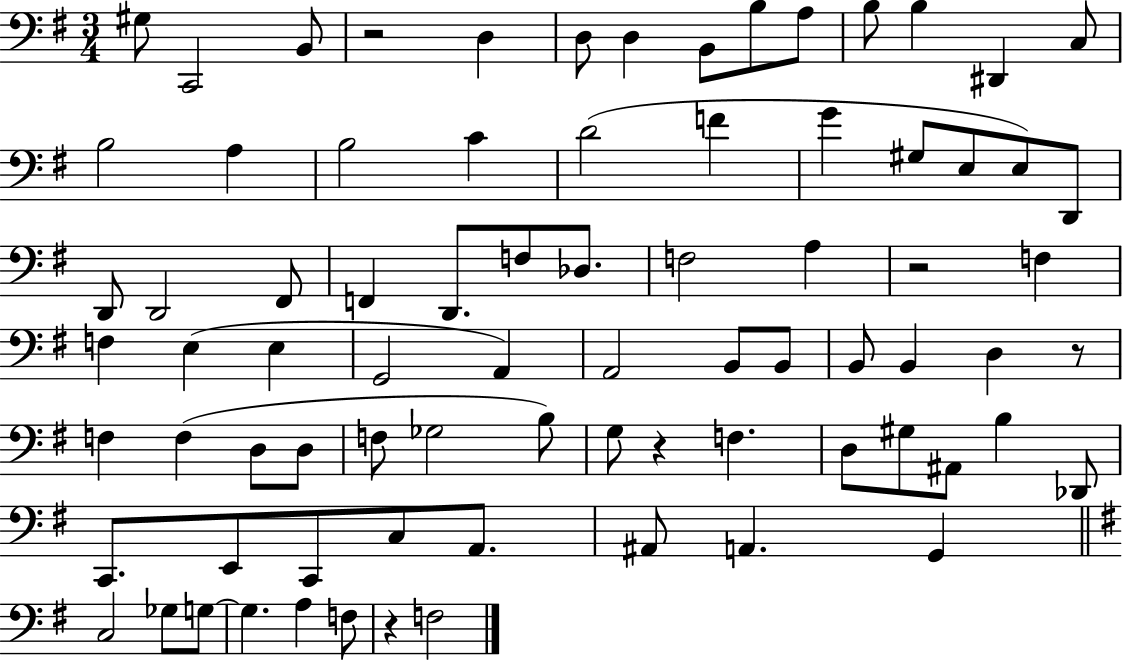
{
  \clef bass
  \numericTimeSignature
  \time 3/4
  \key g \major
  gis8 c,2 b,8 | r2 d4 | d8 d4 b,8 b8 a8 | b8 b4 dis,4 c8 | \break b2 a4 | b2 c'4 | d'2( f'4 | g'4 gis8 e8 e8) d,8 | \break d,8 d,2 fis,8 | f,4 d,8. f8 des8. | f2 a4 | r2 f4 | \break f4 e4( e4 | g,2 a,4) | a,2 b,8 b,8 | b,8 b,4 d4 r8 | \break f4 f4( d8 d8 | f8 ges2 b8) | g8 r4 f4. | d8 gis8 ais,8 b4 des,8 | \break c,8. e,8 c,8 c8 a,8. | ais,8 a,4. g,4 | \bar "||" \break \key e \minor c2 ges8 g8~ | g4. a4 f8 | r4 f2 | \bar "|."
}